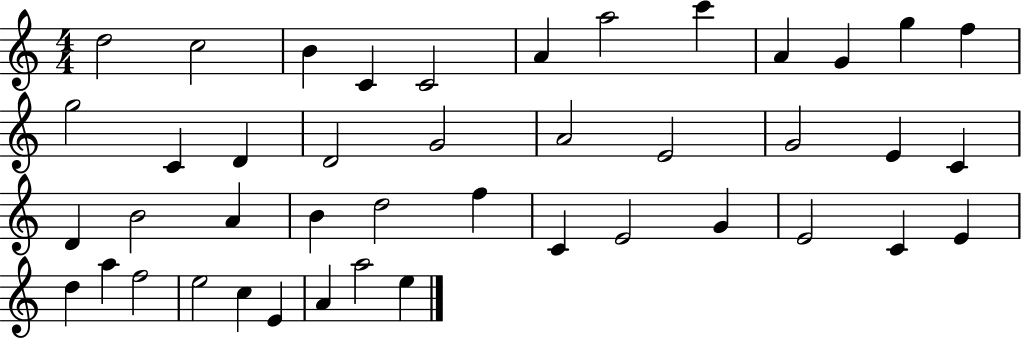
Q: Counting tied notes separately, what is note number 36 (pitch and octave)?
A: A5